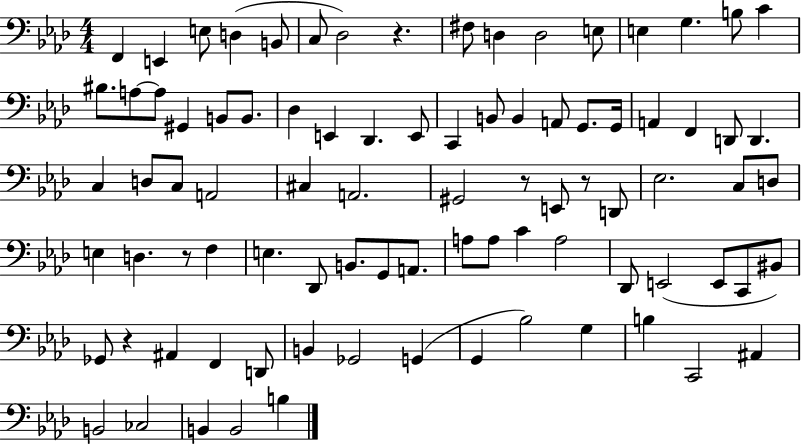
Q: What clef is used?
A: bass